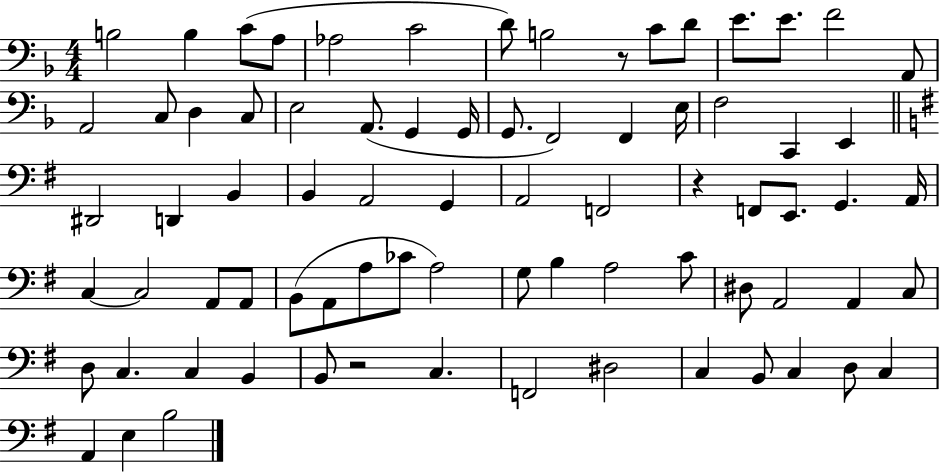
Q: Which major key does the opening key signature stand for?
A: F major